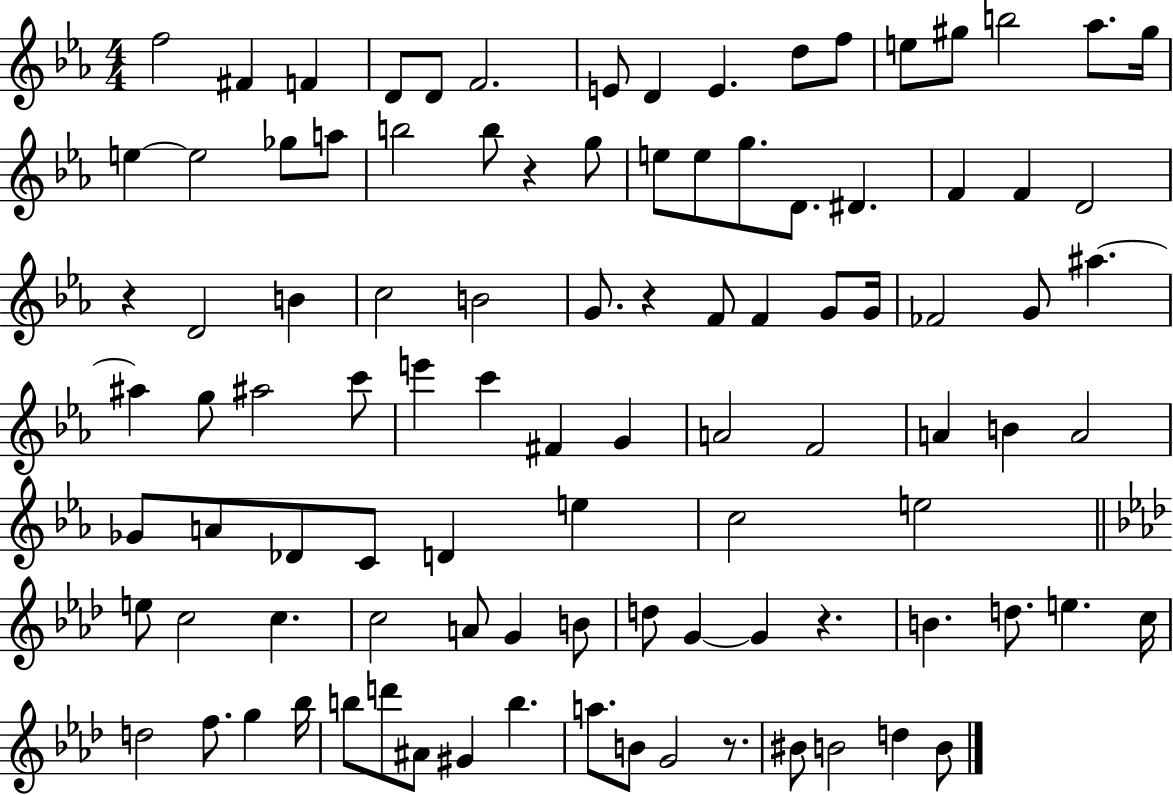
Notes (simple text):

F5/h F#4/q F4/q D4/e D4/e F4/h. E4/e D4/q E4/q. D5/e F5/e E5/e G#5/e B5/h Ab5/e. G#5/s E5/q E5/h Gb5/e A5/e B5/h B5/e R/q G5/e E5/e E5/e G5/e. D4/e. D#4/q. F4/q F4/q D4/h R/q D4/h B4/q C5/h B4/h G4/e. R/q F4/e F4/q G4/e G4/s Fb4/h G4/e A#5/q. A#5/q G5/e A#5/h C6/e E6/q C6/q F#4/q G4/q A4/h F4/h A4/q B4/q A4/h Gb4/e A4/e Db4/e C4/e D4/q E5/q C5/h E5/h E5/e C5/h C5/q. C5/h A4/e G4/q B4/e D5/e G4/q G4/q R/q. B4/q. D5/e. E5/q. C5/s D5/h F5/e. G5/q Bb5/s B5/e D6/e A#4/e G#4/q B5/q. A5/e. B4/e G4/h R/e. B#4/e B4/h D5/q B4/e